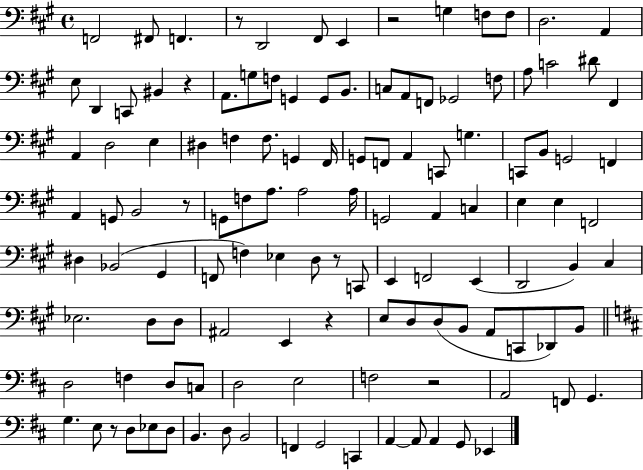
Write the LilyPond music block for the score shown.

{
  \clef bass
  \time 4/4
  \defaultTimeSignature
  \key a \major
  f,2 fis,8 f,4. | r8 d,2 fis,8 e,4 | r2 g4 f8 f8 | d2. a,4 | \break e8 d,4 c,8 bis,4 r4 | a,8. g8 f8 g,4 g,8 b,8. | c8 a,8 f,8 ges,2 f8 | a8 c'2 dis'8 fis,4 | \break a,4 d2 e4 | dis4 f4 f8. g,4 fis,16 | g,8 f,8 a,4 c,8 g4. | c,8 b,8 g,2 f,4 | \break a,4 g,8 b,2 r8 | g,8 f8 a8. a2 a16 | g,2 a,4 c4 | e4 e4 f,2 | \break dis4 bes,2( gis,4 | f,8 f4) ees4 d8 r8 c,8 | e,4 f,2 e,4( | d,2 b,4) cis4 | \break ees2. d8 d8 | ais,2 e,4 r4 | e8 d8 d8( b,8 a,8 c,8 des,8) b,8 | \bar "||" \break \key d \major d2 f4 d8 c8 | d2 e2 | f2 r2 | a,2 f,8 g,4. | \break g4. e8 r8 d8 ees8 d8 | b,4. d8 b,2 | f,4 g,2 c,4 | a,4~ a,8 a,4 g,8 ees,4 | \break \bar "|."
}